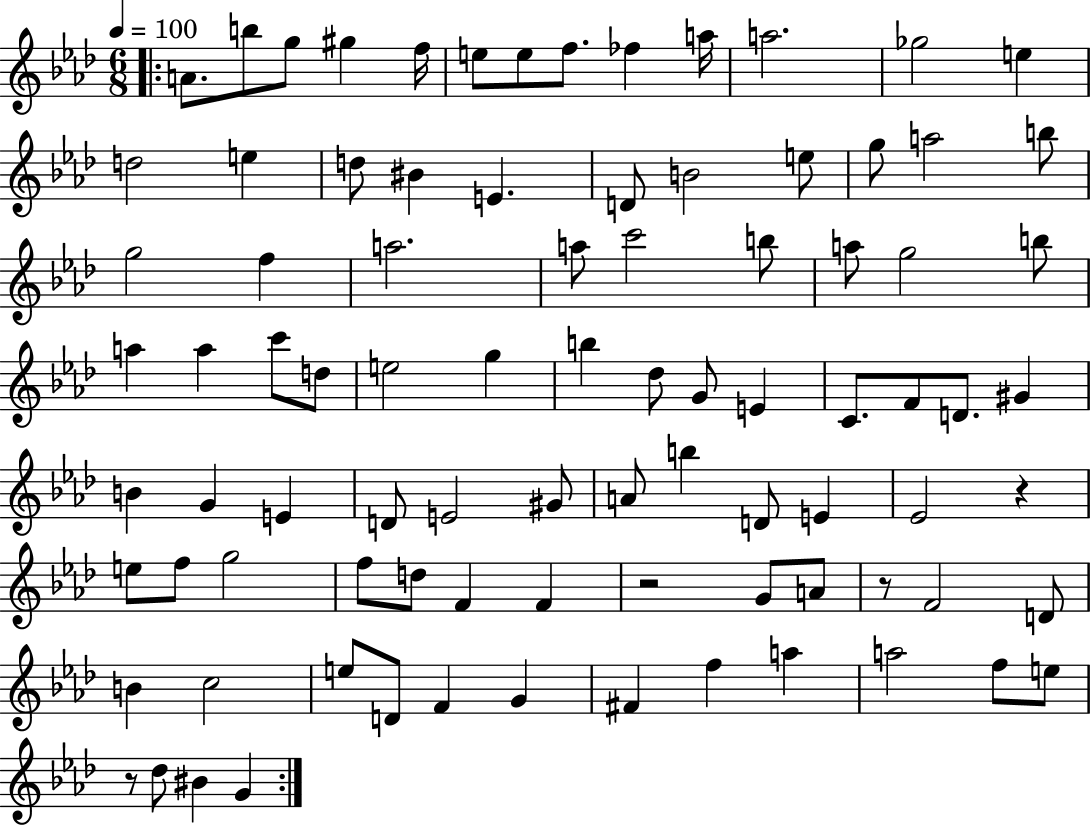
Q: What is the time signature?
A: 6/8